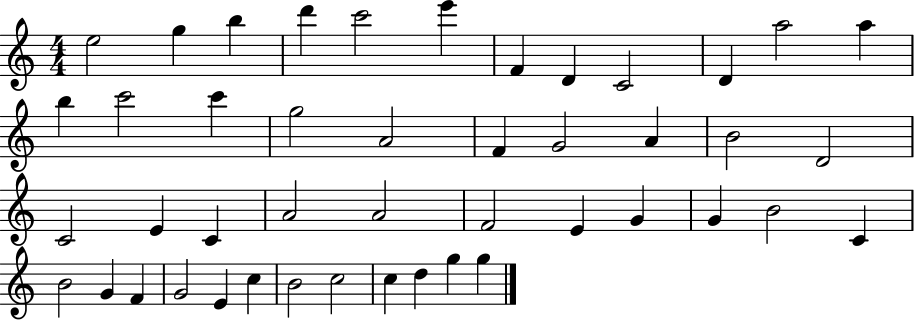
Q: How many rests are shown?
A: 0